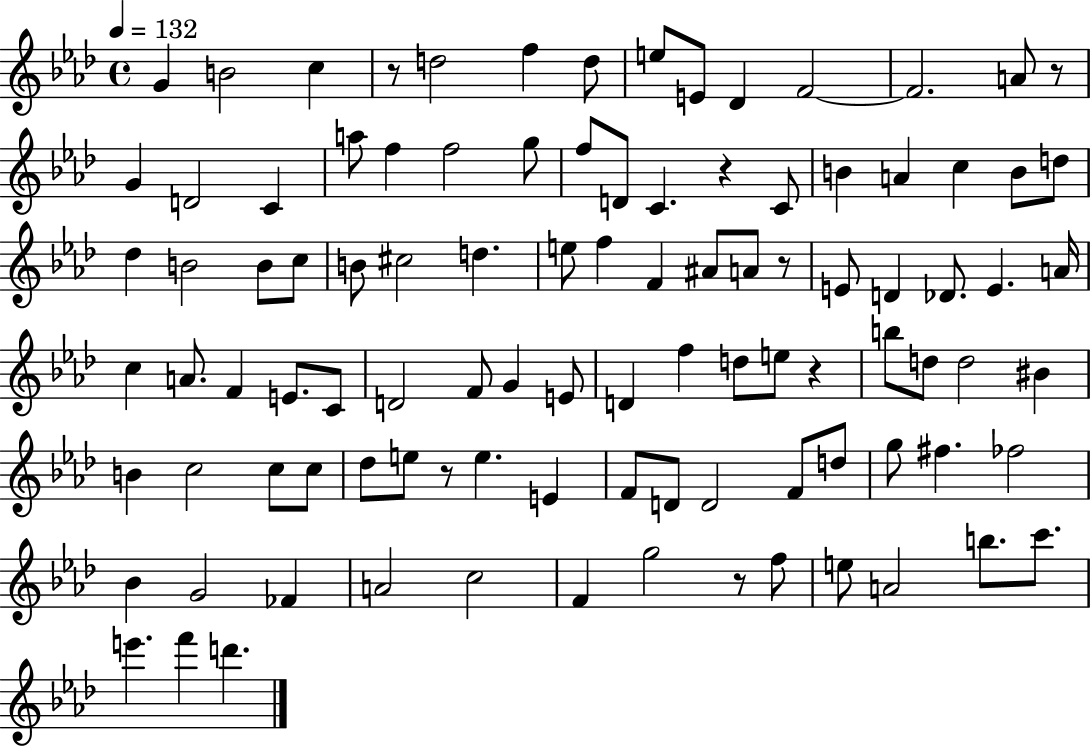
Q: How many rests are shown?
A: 7